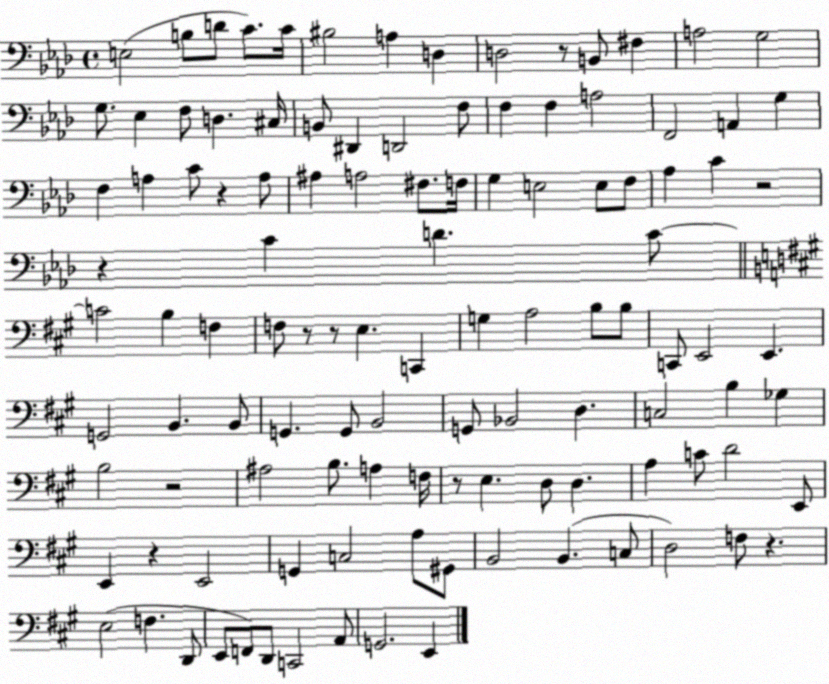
X:1
T:
M:C
L:1/8
K:Ab clef=bass
(=E,4 =B, =D C3/2) C/2 | ^B,4 =A,2 =D,2 | =D,4 z =B,, ^F,2 | =A,4 G,4 |
G,3/2 E,2 F, =D,3 ^C,/2 | =B,, ^D,,2 =D,,4 F, | F,2 F,2 =A,4 | F,,4 =A,,2 G,2 |
F,2 =A,2 C z2 =A, | ^A,2 =A,4 ^F,3/2 =F,/2 | G,2 =E,4 =E, F, | A,2 C2 z4 |
z2 C2 =D3 C- ||
K:A clef=bass
=C4 B,2 =F,2 | =F, z z E,3 =C,,2 | =G,2 A,4 B, B, | =C,, E,,4 E,,3 |
=G,,4 B,,3 B,, | =G,,3 =G,, B,,4 | =G,, _B,,4 D,3 | =C,4 B,2 _G,2 |
B,4 z4 | ^A,4 B,3/2 =A,2 =F,/2 | z E,3 D, D,3 | A,2 =C D4 E,, |
E,,2 z2 E,,4 | =G,,2 =C,4 A, ^G,, | B,,4 (B,,3 =C, | D,4) =F, z3 |
(E,4 =F,3 D,, | E,, =F,,) D,, =C,,4 A,, | =G,,6 E,,2 |]